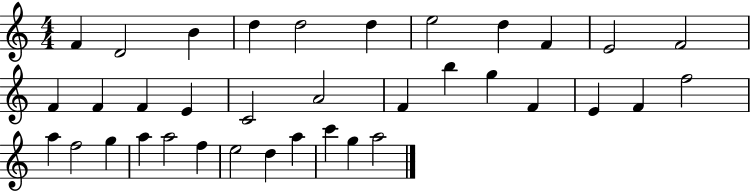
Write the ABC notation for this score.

X:1
T:
M:4/4
L:1/8
K:C
F2 D4 B2 | d2 d4 d2 | e4 d2 F2 | E4 F4 |
F2 F2 F2 E2 | C4 A4 | F2 b2 g2 F2 | E2 F2 f4 |
a2 f4 g2 | a2 a4 f2 | e4 d2 a2 | c'2 g2 a4 |]